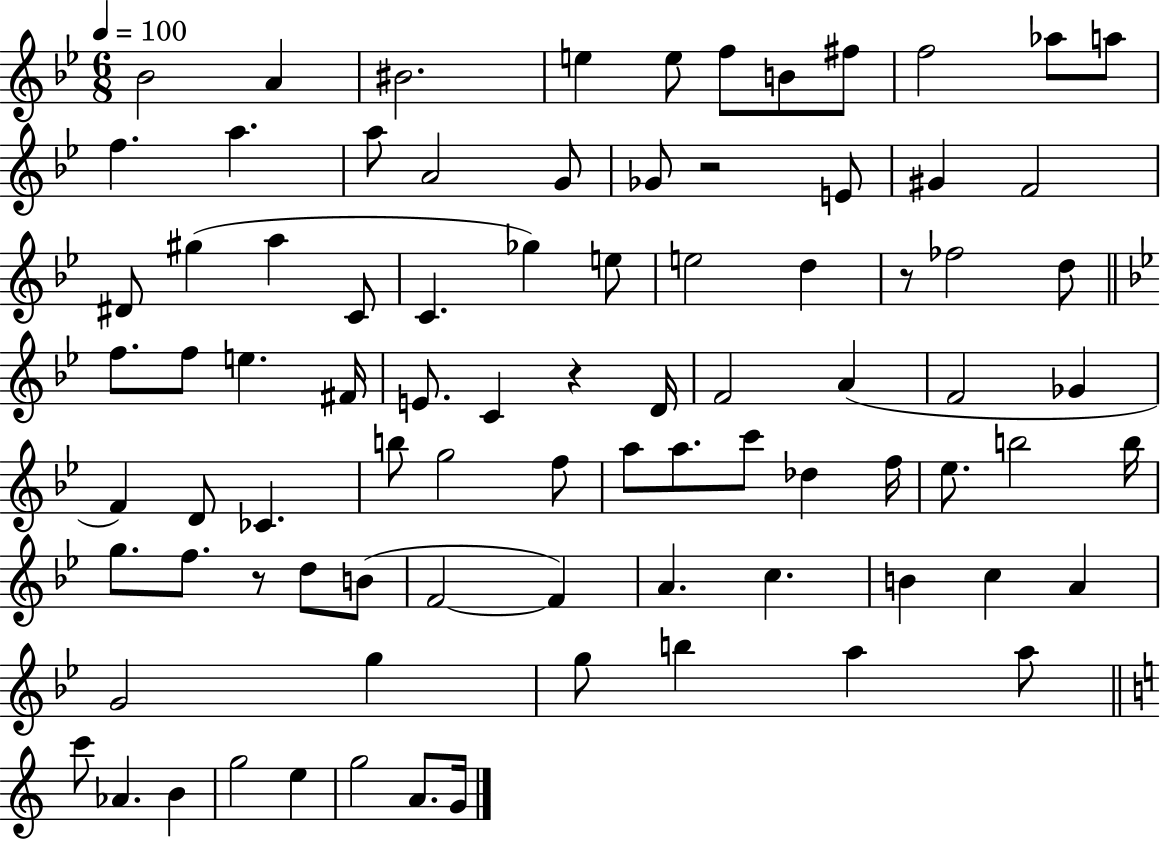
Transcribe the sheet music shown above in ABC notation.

X:1
T:
M:6/8
L:1/8
Q:1/4=100
K:Bb
B4 A2 | ^B6 | =e2 =e f =B ^f | f4 _a =a |
f3 a3 | a A4 G | _G z4 =E | ^G2 F4 |
^D (^g2 a2 C | C3 _g2) =e | =e4 d2 | z _f4 d ||
K:Bb
f3/2 f =e3 ^F/2 | =E3/2 C2 z2 D/2 | F4 (A2 | F4 _G2 |
F2) D _C3 | =b g4 f | a a3/2 c' _d2 f/2 | e3/2 =b4 =b/2 |
g3/2 f3/2 z d (=B | F4- F2) | A3 c3 | =B2 c2 A2 |
G4 g2 | g =b2 a2 a ||
K:C
c' _A3 B2 | g4 e2 | g4 A3/2 G/2 |]